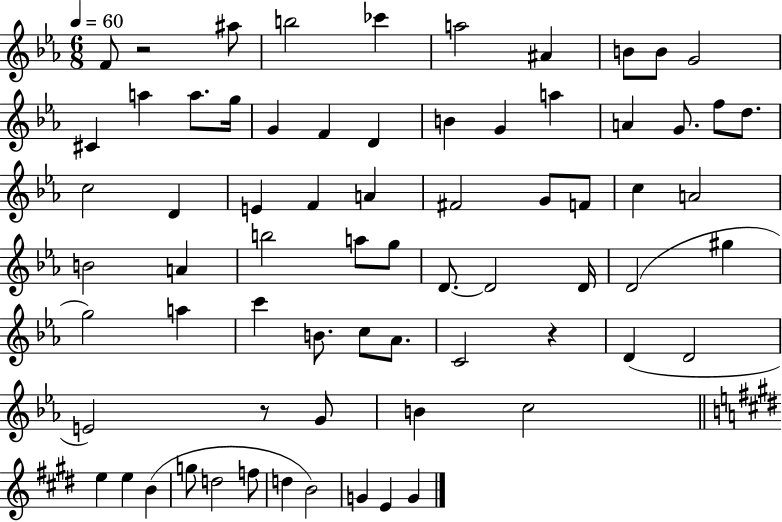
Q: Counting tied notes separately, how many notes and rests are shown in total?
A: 70